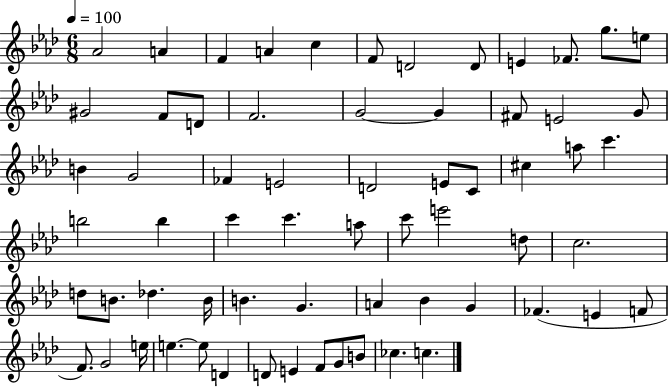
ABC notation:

X:1
T:
M:6/8
L:1/8
Q:1/4=100
K:Ab
A4 =A2 | F2 =A2 c2 | F =D4 =D | =E2 _F3/2 g3/2 =e |
^G4 F =D | F6 | G4- G2 | ^F =E4 G |
=B2 G4 | _F2 =E4 | =D4 =E C | ^c2 =a =c'3 |
=b4 =b2 | c'2 c'3 =a | c' =e'4 =d | c6 |
=d =B3/2 _d3 =B/2 | =B3 G3 | =A2 B2 G2 | (_F3 =E2 =F |
F3/2) G4 =e/2 | =e3- =e =D2 | =D =E2 F G =B | _c3 =c3 |]